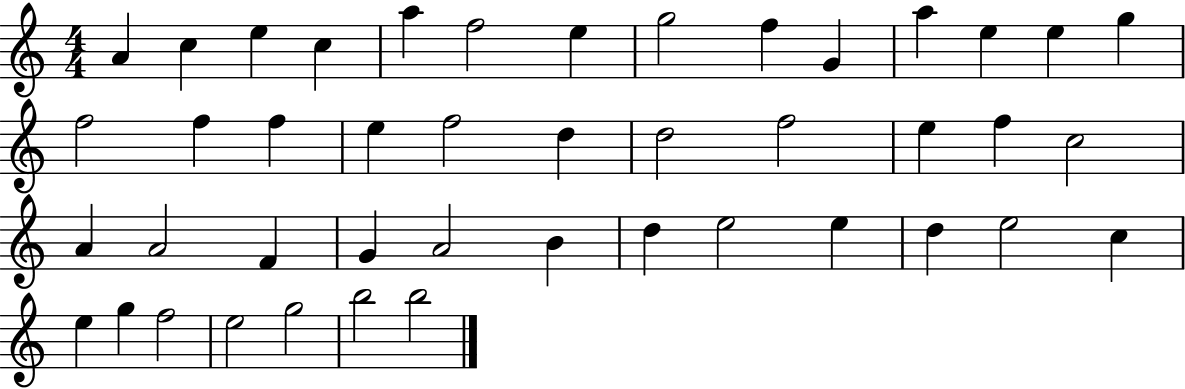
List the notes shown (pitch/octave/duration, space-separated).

A4/q C5/q E5/q C5/q A5/q F5/h E5/q G5/h F5/q G4/q A5/q E5/q E5/q G5/q F5/h F5/q F5/q E5/q F5/h D5/q D5/h F5/h E5/q F5/q C5/h A4/q A4/h F4/q G4/q A4/h B4/q D5/q E5/h E5/q D5/q E5/h C5/q E5/q G5/q F5/h E5/h G5/h B5/h B5/h